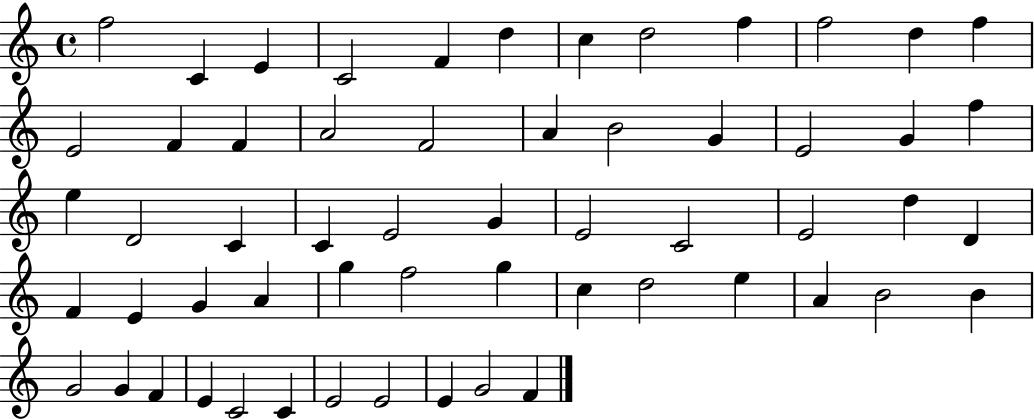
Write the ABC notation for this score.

X:1
T:
M:C
L:1/8
K:C
f4 C2 E2 | C4 F2 d2 | c2 d4 f2 | f4 d2 f2 |
E4 F2 F2 | A4 F4 | A2 B4 G2 | E4 G2 f2 |
e2 D4 C2 | C2 E4 G2 | E4 C4 | E4 d2 D2 |
F2 E2 G2 A2 | g2 f4 g2 | c2 d4 e2 | A2 B4 B2 |
G4 G2 F2 | E2 C4 C2 | E4 E4 | E2 G4 F2 |]